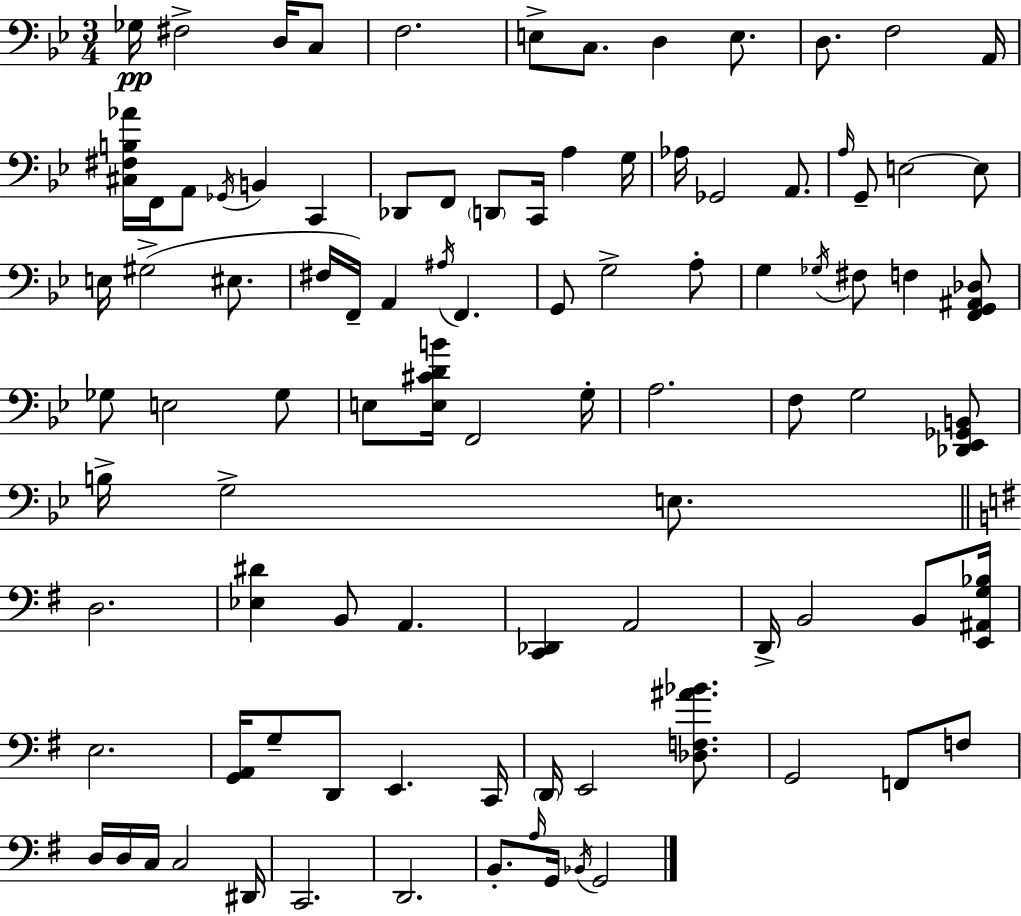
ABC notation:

X:1
T:
M:3/4
L:1/8
K:Gm clef=bass
!pp!_G,/2 !accent!^F,4 D,/2 C, | F,6 | !accent!=E, C,3/2 D,2 =E,3/2 | D,3/2 F,4 A,,/2 |
[^C,^F,=B,_A]/2 =F,,/2 =A,, {/_G,,/2} =B,,2 =C,,2 | _D,, F,, =D,, C,,/2 A,2 G,/2 | _A,/2 _G,,4 =A,,3/2 | {A,/2} !tenuto!G,, =E,4- =E, |
=E,/2 (!accent!^G,4 ^E,3/2 | ^F,/2 !tenuto!=F,,/2) A,,2 {/^A,/2} =F,,3 | G,, !accent!G,4 .A, | G,2 {/_G,/2} ^F, =F,2 [=F,,=G,,^A,,_D,] |
_G, =E,4 _G, | =E, [=E,^CD=B]/2 F,,4 .G,/2 | A,6 | F, G,4 [_D,,E,,_G,,=B,,] |
!accent!=B,/2 !accent!G,4 =E,3/2 ||
K:G clef=bass
D,6 | [_E,^D]2 B,, A,,3 | [C,,_D,,]2 A,,4 | !accent!D,,/2 B,,4 B,, [E,,^A,,G,_B,]/2 |
E,6 | [G,,A,,]/2 !tenuto!G, D,, E,,3 C,,/2 | D,,/2 E,,4 [_D,=F,^A_B]3/2 | G,,4 =F,, =F, |
D,/2 D,/2 C,/2 C,4 ^D,,/2 | C,,6 | D,,6 | .B,,3/2 {A,/2} G,,/2 {/_B,,/2} G,,4 |]